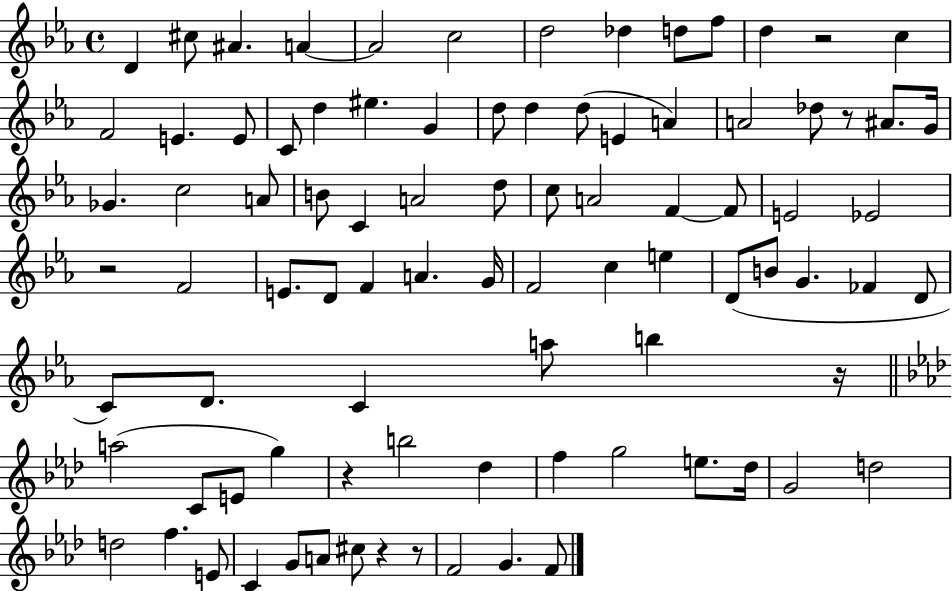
X:1
T:
M:C
L:1/8
K:Eb
D2 ^c ^A3 =A2- | =A4 c4 | d4 _d2 =d f | d2 z4 c2 |
F4 =E3 =E | C d2 ^e3 G2 | d d2 (d =E2 =A2) | =A4 _d z ^A3/2 G/2 |
_G3 c4 =A | =B C2 =A4 d | c =A4 F2- F | =E4 _E4 |
z4 F4 | =E3/2 D F2 =A3 G/2 | F4 c2 =e2 | (D =B G3 _F2 D |
C) D3/2 C2 =a =b2 z/2 ||
K:Fm
(=a4 C =E g2) | z2 =b4 d2 | f2 g4 =e3/2 d/2 | G4 =d4 |
=d4 f3 =E | C2 G =A ^c z2 z | F4 G3 F |]